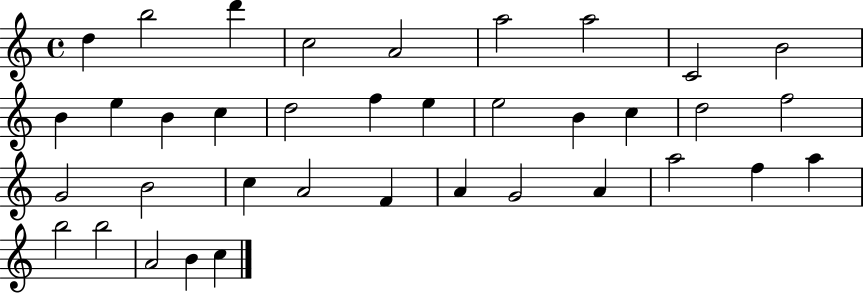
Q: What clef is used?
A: treble